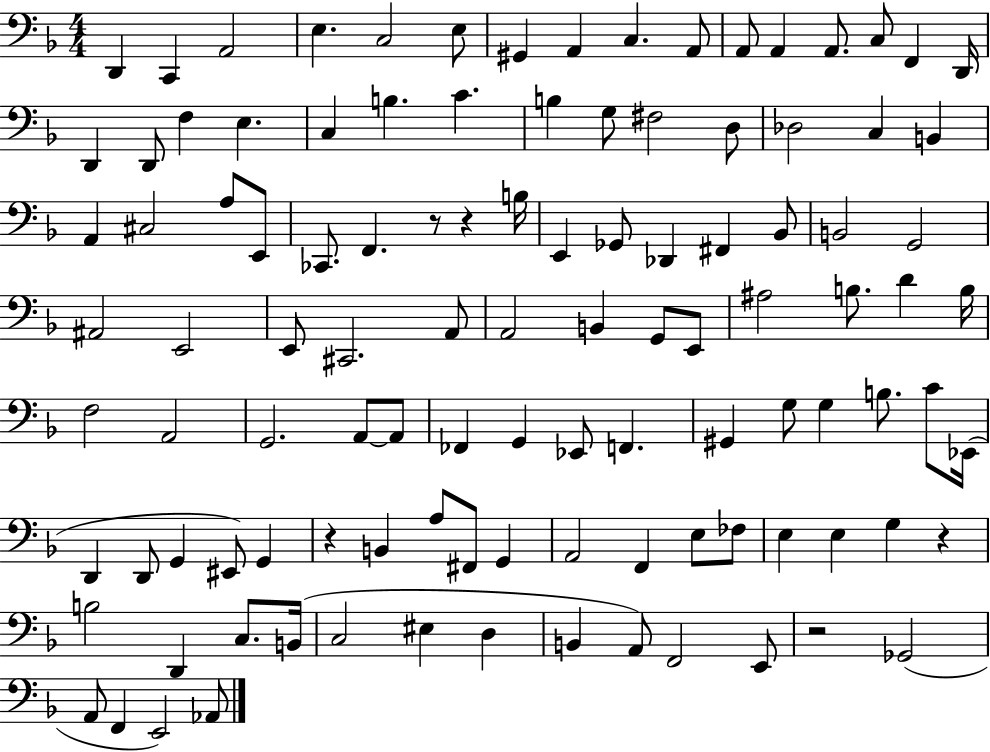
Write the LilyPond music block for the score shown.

{
  \clef bass
  \numericTimeSignature
  \time 4/4
  \key f \major
  d,4 c,4 a,2 | e4. c2 e8 | gis,4 a,4 c4. a,8 | a,8 a,4 a,8. c8 f,4 d,16 | \break d,4 d,8 f4 e4. | c4 b4. c'4. | b4 g8 fis2 d8 | des2 c4 b,4 | \break a,4 cis2 a8 e,8 | ces,8. f,4. r8 r4 b16 | e,4 ges,8 des,4 fis,4 bes,8 | b,2 g,2 | \break ais,2 e,2 | e,8 cis,2. a,8 | a,2 b,4 g,8 e,8 | ais2 b8. d'4 b16 | \break f2 a,2 | g,2. a,8~ a,8 | fes,4 g,4 ees,8 f,4. | gis,4 g8 g4 b8. c'8 ees,16( | \break d,4 d,8 g,4 eis,8) g,4 | r4 b,4 a8 fis,8 g,4 | a,2 f,4 e8 fes8 | e4 e4 g4 r4 | \break b2 d,4 c8. b,16( | c2 eis4 d4 | b,4 a,8) f,2 e,8 | r2 ges,2( | \break a,8 f,4 e,2) aes,8 | \bar "|."
}